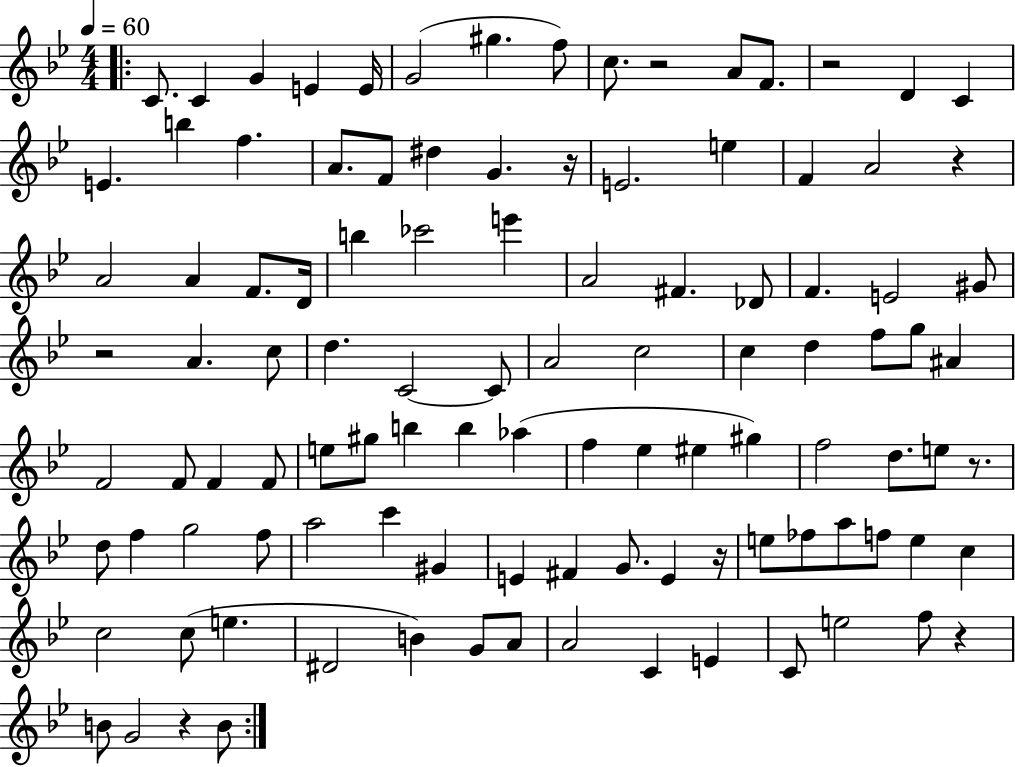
{
  \clef treble
  \numericTimeSignature
  \time 4/4
  \key bes \major
  \tempo 4 = 60
  \repeat volta 2 { \bar ".|:" c'8. c'4 g'4 e'4 e'16 | g'2( gis''4. f''8) | c''8. r2 a'8 f'8. | r2 d'4 c'4 | \break e'4. b''4 f''4. | a'8. f'8 dis''4 g'4. r16 | e'2. e''4 | f'4 a'2 r4 | \break a'2 a'4 f'8. d'16 | b''4 ces'''2 e'''4 | a'2 fis'4. des'8 | f'4. e'2 gis'8 | \break r2 a'4. c''8 | d''4. c'2~ c'8 | a'2 c''2 | c''4 d''4 f''8 g''8 ais'4 | \break f'2 f'8 f'4 f'8 | e''8 gis''8 b''4 b''4 aes''4( | f''4 ees''4 eis''4 gis''4) | f''2 d''8. e''8 r8. | \break d''8 f''4 g''2 f''8 | a''2 c'''4 gis'4 | e'4 fis'4 g'8. e'4 r16 | e''8 fes''8 a''8 f''8 e''4 c''4 | \break c''2 c''8( e''4. | dis'2 b'4) g'8 a'8 | a'2 c'4 e'4 | c'8 e''2 f''8 r4 | \break b'8 g'2 r4 b'8 | }
}